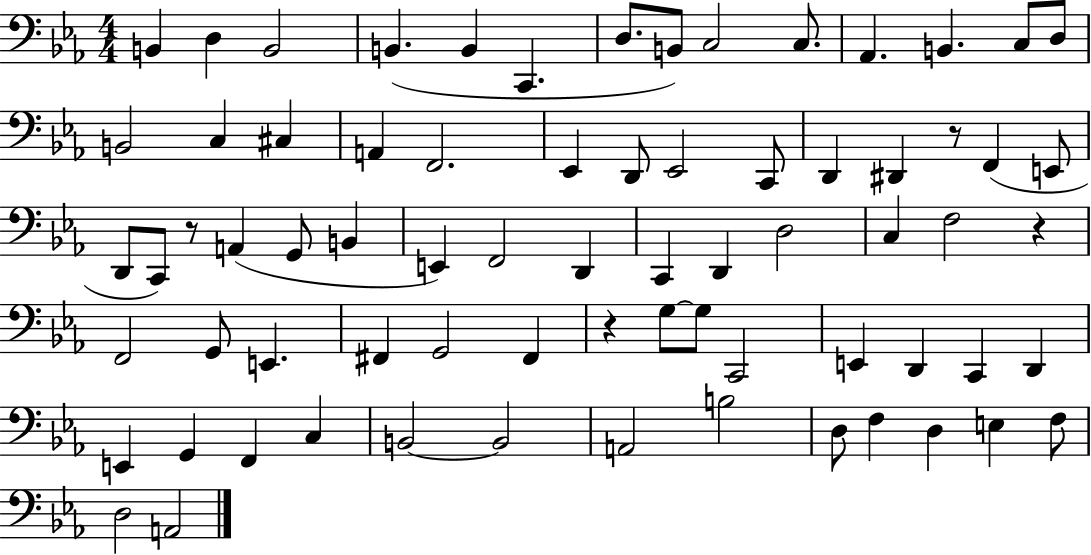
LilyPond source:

{
  \clef bass
  \numericTimeSignature
  \time 4/4
  \key ees \major
  b,4 d4 b,2 | b,4.( b,4 c,4. | d8. b,8) c2 c8. | aes,4. b,4. c8 d8 | \break b,2 c4 cis4 | a,4 f,2. | ees,4 d,8 ees,2 c,8 | d,4 dis,4 r8 f,4( e,8 | \break d,8 c,8) r8 a,4( g,8 b,4 | e,4) f,2 d,4 | c,4 d,4 d2 | c4 f2 r4 | \break f,2 g,8 e,4. | fis,4 g,2 fis,4 | r4 g8~ g8 c,2 | e,4 d,4 c,4 d,4 | \break e,4 g,4 f,4 c4 | b,2~ b,2 | a,2 b2 | d8 f4 d4 e4 f8 | \break d2 a,2 | \bar "|."
}